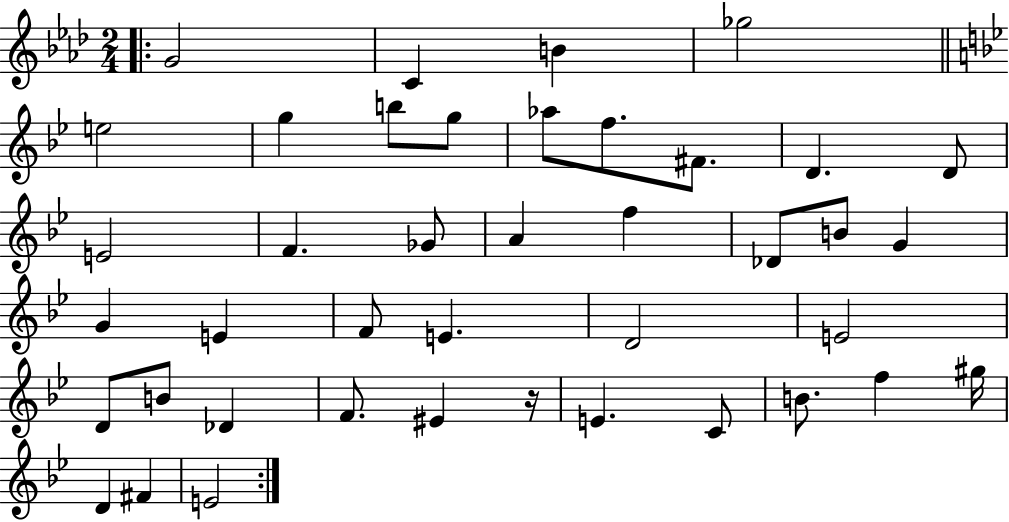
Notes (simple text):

G4/h C4/q B4/q Gb5/h E5/h G5/q B5/e G5/e Ab5/e F5/e. F#4/e. D4/q. D4/e E4/h F4/q. Gb4/e A4/q F5/q Db4/e B4/e G4/q G4/q E4/q F4/e E4/q. D4/h E4/h D4/e B4/e Db4/q F4/e. E#4/q R/s E4/q. C4/e B4/e. F5/q G#5/s D4/q F#4/q E4/h